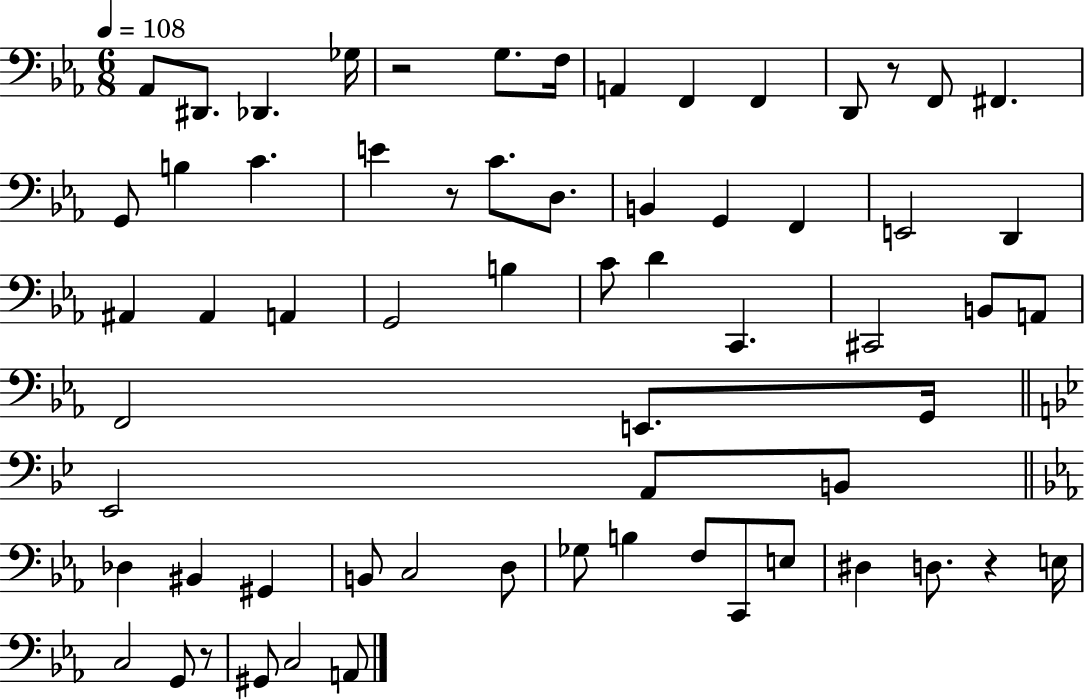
{
  \clef bass
  \numericTimeSignature
  \time 6/8
  \key ees \major
  \tempo 4 = 108
  aes,8 dis,8. des,4. ges16 | r2 g8. f16 | a,4 f,4 f,4 | d,8 r8 f,8 fis,4. | \break g,8 b4 c'4. | e'4 r8 c'8. d8. | b,4 g,4 f,4 | e,2 d,4 | \break ais,4 ais,4 a,4 | g,2 b4 | c'8 d'4 c,4. | cis,2 b,8 a,8 | \break f,2 e,8. g,16 | \bar "||" \break \key bes \major ees,2 a,8 b,8 | \bar "||" \break \key ees \major des4 bis,4 gis,4 | b,8 c2 d8 | ges8 b4 f8 c,8 e8 | dis4 d8. r4 e16 | \break c2 g,8 r8 | gis,8 c2 a,8 | \bar "|."
}